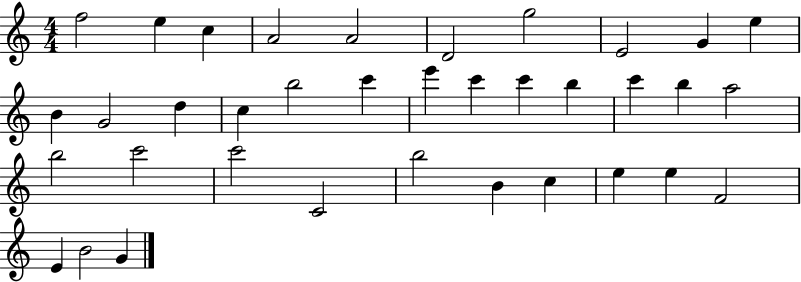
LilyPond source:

{
  \clef treble
  \numericTimeSignature
  \time 4/4
  \key c \major
  f''2 e''4 c''4 | a'2 a'2 | d'2 g''2 | e'2 g'4 e''4 | \break b'4 g'2 d''4 | c''4 b''2 c'''4 | e'''4 c'''4 c'''4 b''4 | c'''4 b''4 a''2 | \break b''2 c'''2 | c'''2 c'2 | b''2 b'4 c''4 | e''4 e''4 f'2 | \break e'4 b'2 g'4 | \bar "|."
}